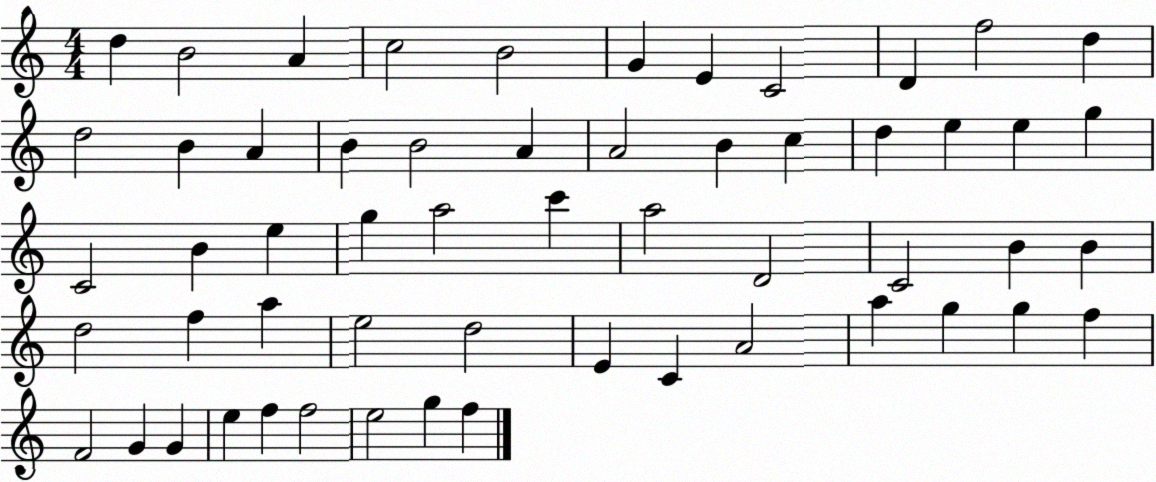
X:1
T:
M:4/4
L:1/8
K:C
d2 B4 A2 | c4 B4 | G2 E2 C4 | D2 f4 d2 |
d4 B2 A2 | B2 B4 A2 | A4 B2 c2 | d2 e2 e2 g2 |
C4 B2 e2 | g2 a4 c'2 | a4 D4 | C4 B2 B2 |
d4 f2 a2 | e4 d4 | E2 C2 A4 | a2 g2 g2 f2 |
F4 G2 G2 | e2 f2 f4 | e4 g2 f2 |]